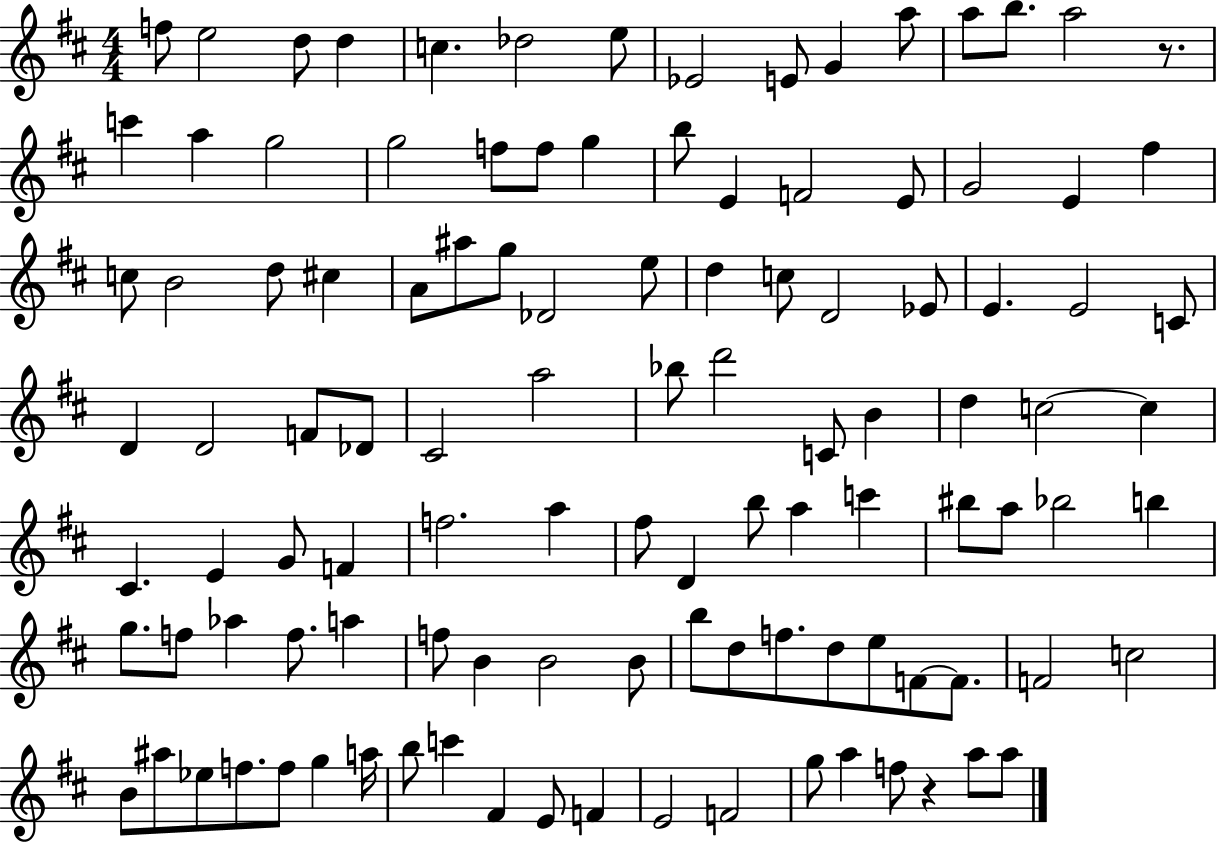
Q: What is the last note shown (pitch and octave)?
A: A5